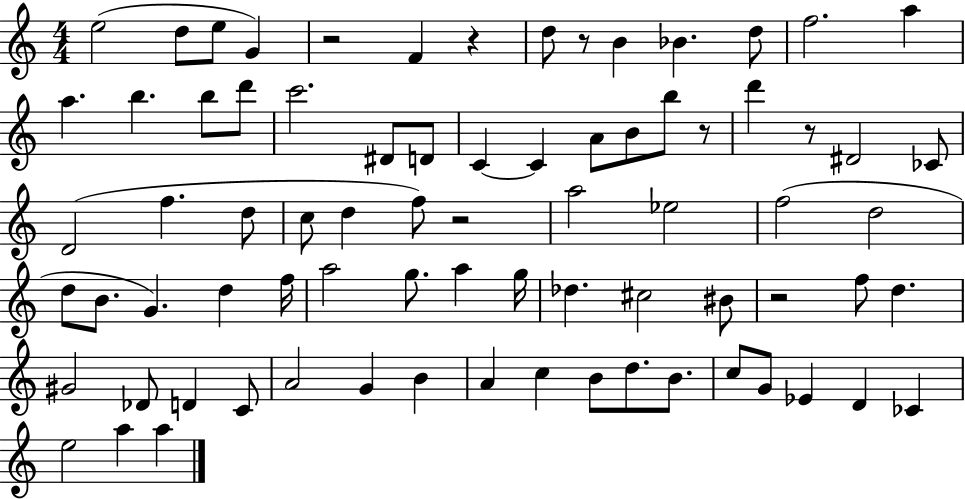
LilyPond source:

{
  \clef treble
  \numericTimeSignature
  \time 4/4
  \key c \major
  e''2( d''8 e''8 g'4) | r2 f'4 r4 | d''8 r8 b'4 bes'4. d''8 | f''2. a''4 | \break a''4. b''4. b''8 d'''8 | c'''2. dis'8 d'8 | c'4~ c'4 a'8 b'8 b''8 r8 | d'''4 r8 dis'2 ces'8 | \break d'2( f''4. d''8 | c''8 d''4 f''8) r2 | a''2 ees''2 | f''2( d''2 | \break d''8 b'8. g'4.) d''4 f''16 | a''2 g''8. a''4 g''16 | des''4. cis''2 bis'8 | r2 f''8 d''4. | \break gis'2 des'8 d'4 c'8 | a'2 g'4 b'4 | a'4 c''4 b'8 d''8. b'8. | c''8 g'8 ees'4 d'4 ces'4 | \break e''2 a''4 a''4 | \bar "|."
}